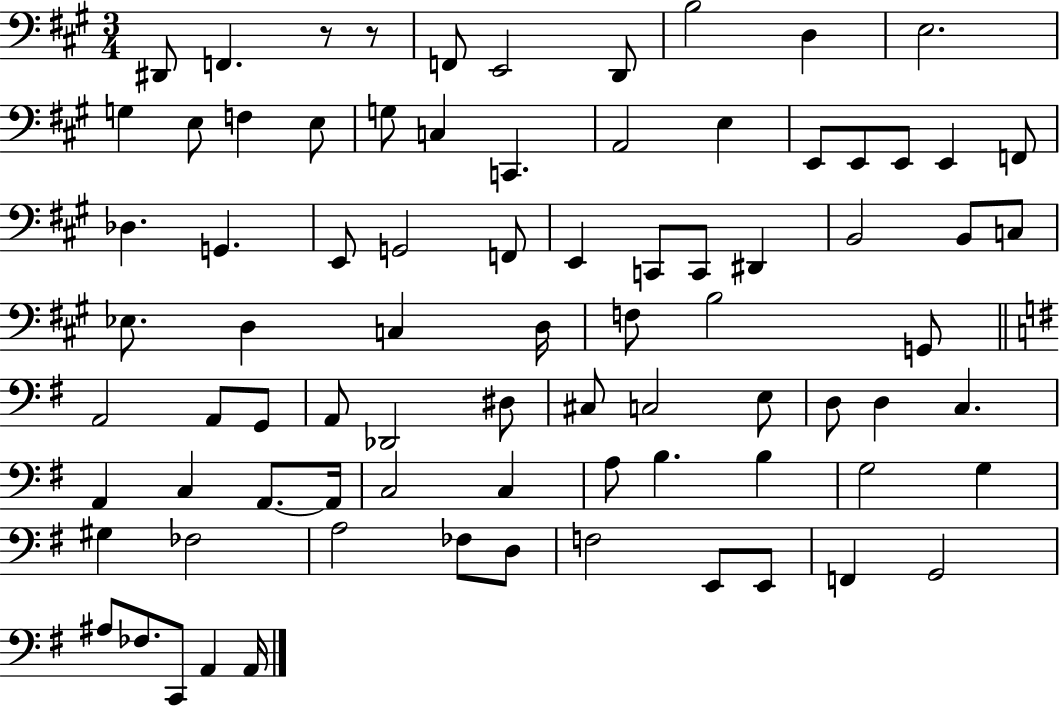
D#2/e F2/q. R/e R/e F2/e E2/h D2/e B3/h D3/q E3/h. G3/q E3/e F3/q E3/e G3/e C3/q C2/q. A2/h E3/q E2/e E2/e E2/e E2/q F2/e Db3/q. G2/q. E2/e G2/h F2/e E2/q C2/e C2/e D#2/q B2/h B2/e C3/e Eb3/e. D3/q C3/q D3/s F3/e B3/h G2/e A2/h A2/e G2/e A2/e Db2/h D#3/e C#3/e C3/h E3/e D3/e D3/q C3/q. A2/q C3/q A2/e. A2/s C3/h C3/q A3/e B3/q. B3/q G3/h G3/q G#3/q Fb3/h A3/h Fb3/e D3/e F3/h E2/e E2/e F2/q G2/h A#3/e Fb3/e. C2/e A2/q A2/s